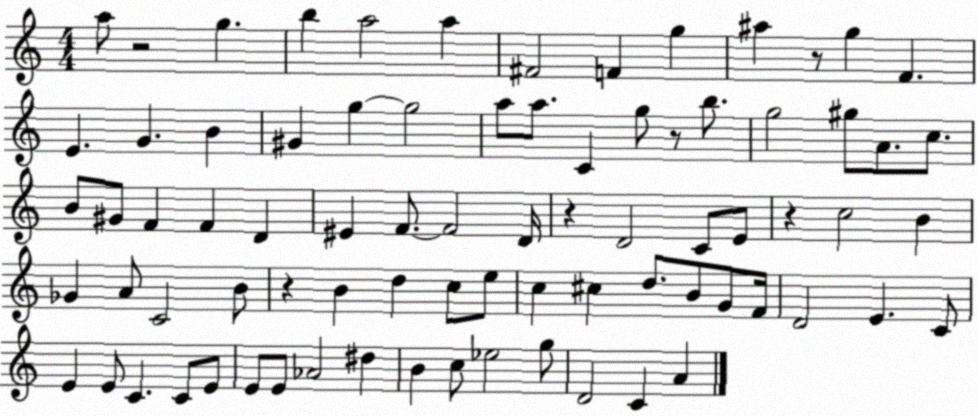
X:1
T:
M:4/4
L:1/8
K:C
a z4 g3 | b2 a4 a2 | ^F4 =F2 g2 | ^a2 z g2 F3 |
E3 G3 B2 | ^G2 =g2- =g4 | a a3/2 C2 g z b3/2 | g4 ^g A3/2 c3/2 |
B ^G F2 F2 D2 | ^E2 F3/2- F4 D/2 | z2 D4 C E | z2 c4 B2 |
_G2 A C4 B | z2 B2 d2 c e | c2 ^c2 d3/2 B G F/2 | D4 E3 C |
E2 E C3 C E | E E _A4 ^d2 | B2 c _e4 g | D4 C2 A2 |]